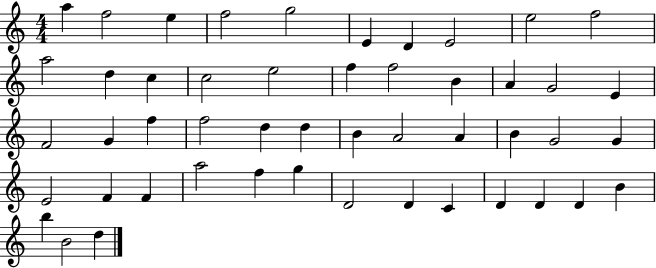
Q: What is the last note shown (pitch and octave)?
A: D5